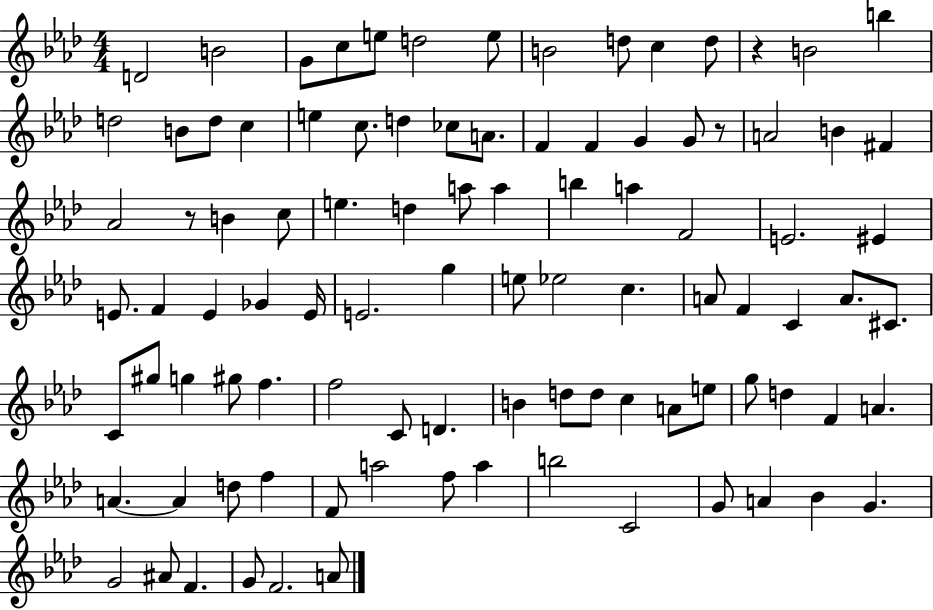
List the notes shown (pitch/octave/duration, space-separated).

D4/h B4/h G4/e C5/e E5/e D5/h E5/e B4/h D5/e C5/q D5/e R/q B4/h B5/q D5/h B4/e D5/e C5/q E5/q C5/e. D5/q Cb5/e A4/e. F4/q F4/q G4/q G4/e R/e A4/h B4/q F#4/q Ab4/h R/e B4/q C5/e E5/q. D5/q A5/e A5/q B5/q A5/q F4/h E4/h. E#4/q E4/e. F4/q E4/q Gb4/q E4/s E4/h. G5/q E5/e Eb5/h C5/q. A4/e F4/q C4/q A4/e. C#4/e. C4/e G#5/e G5/q G#5/e F5/q. F5/h C4/e D4/q. B4/q D5/e D5/e C5/q A4/e E5/e G5/e D5/q F4/q A4/q. A4/q. A4/q D5/e F5/q F4/e A5/h F5/e A5/q B5/h C4/h G4/e A4/q Bb4/q G4/q. G4/h A#4/e F4/q. G4/e F4/h. A4/e